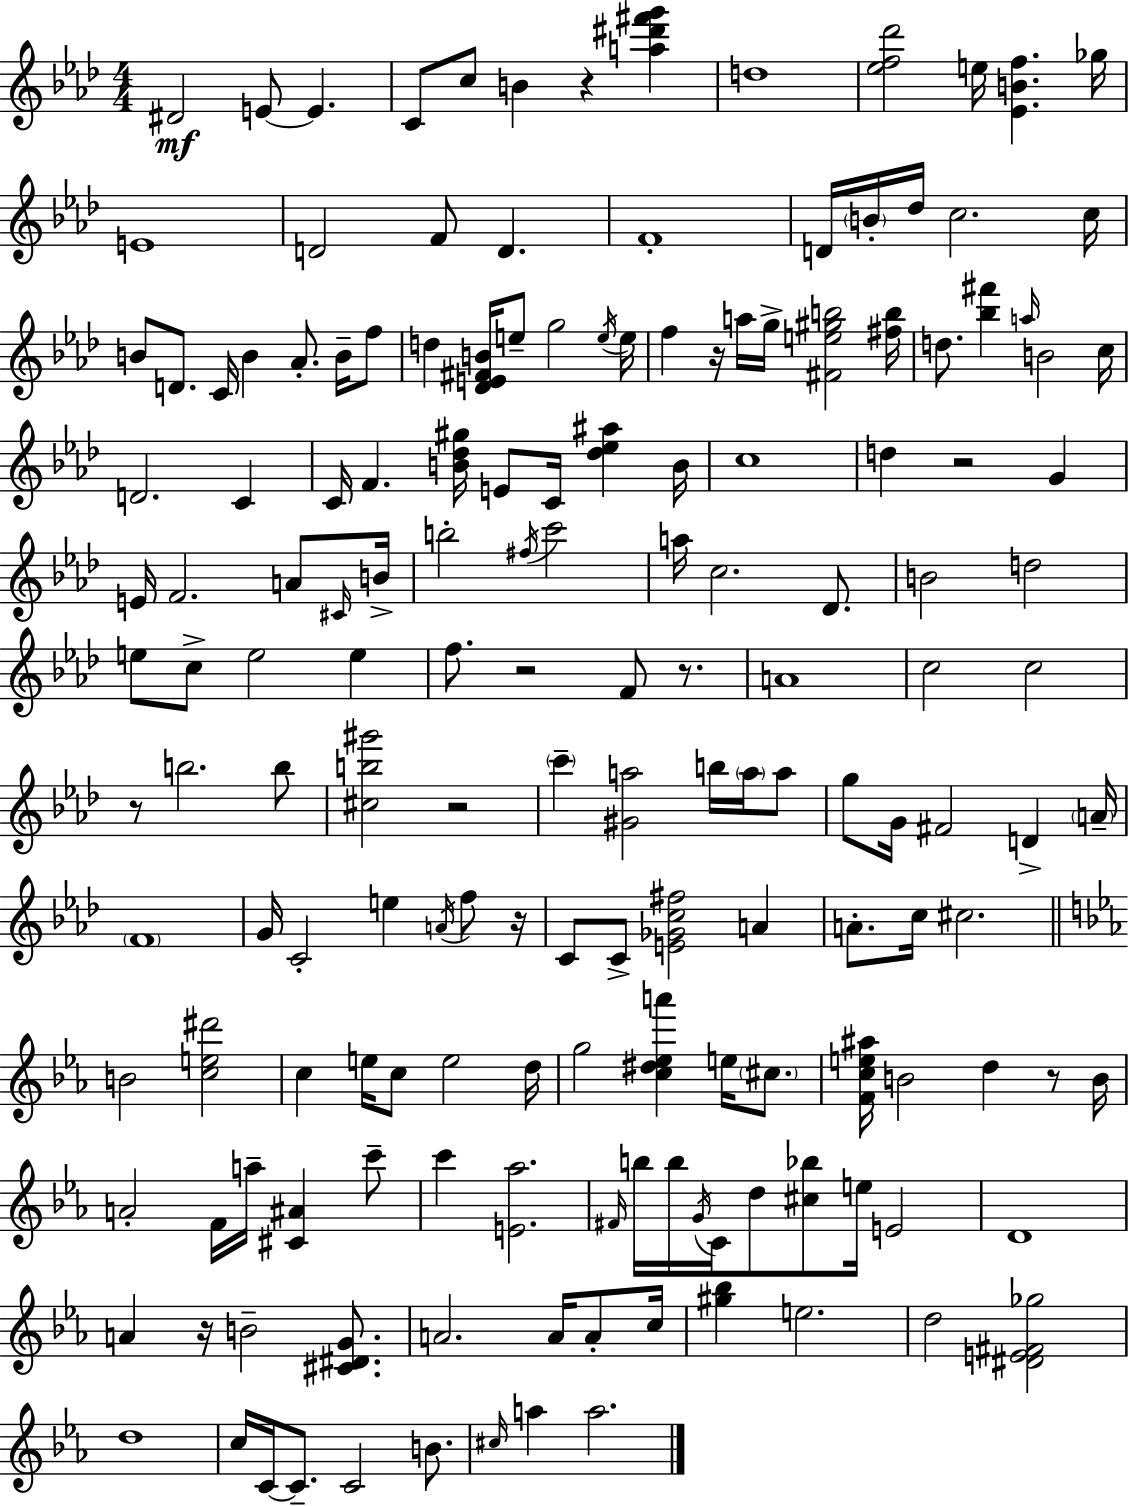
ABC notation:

X:1
T:
M:4/4
L:1/8
K:Ab
!mf!^D4 =E- =E3 | C c =B2 z2 [=a^d'^f'g']2 | =d8 | [efd']4 =e/2 [_E=Bf]3 _g/2 |
=E8 | =D4 F =D3 | .F8 | =D/2 .=B/2 _d/2 c6 c/2 |
=B =D3/2 C/2 =B2 .A3/2 !tenuto!=B/2 f | =d2 [_D=E^F=B]/2 !tenuto!=e g4 {/=e/2} =e/2 | f2 z/2 =a/2 !accent!g/2 [^F=e^g=b]4 [^f=b]/2 | =d3/2 [b^f']2 {=a/2} =B4 c/2 |
=D6 C2 | C/2 F3 [=Bd^g]/2 =E C/2 [d_e^a]2 =B/2 | c8 | =d2 z4 G2 |
=E/2 F6 =A {^C/2} !accent!=B/2 | .=b4 {/^f/2} c'4 | =a/2 c6 D3/2 | =B4 =d4 |
=e !accent!c =e4 =e2 | f3/2 z4 F z3/2 | =A8 | c4 c4 |
z =b6 =b | [^c=b^g']4 z4 | !tenuto!c'2 [^G=a]4 =b/2 =a/2 =a | g G/2 ^F4 !accent!=D2 !tenuto!=A/2 |
F8 | G/2 .C4 =e2 {/=A/2} f z/2 | C !accent!C [=E_Gc^f]4 =A2 | .=A3/2 c/2 ^c6 ||
K:Cm
=B4 [c=e^d']4 | c2 =e/2 c =e4 d/2 | g4 [c^de=a']2 =e/2 ^c3/2 | [Fc=e^a]/2 =B4 d2 z =B/2 |
.=A4 F/2 !tenuto!=a/2 [^C^A]2 !tenuto!=c' | c'2 [=Ea]6 | {^F/2} =b/2 =b/2 {/G/2} C/2 d [^c_b] =e/2 =E4 | D8 |
=A2 z/2 !tenuto!=B4 [^C^DG]3/2 | =A6 =A/2 .=A c/2 | [^gb]2 =e6 | d4 [^D=E^F_g]4 |
d8 | c/2 C/2- !tenuto!C3/2 C4 =B3/2 | {^c/2} =a2 =a6 |]